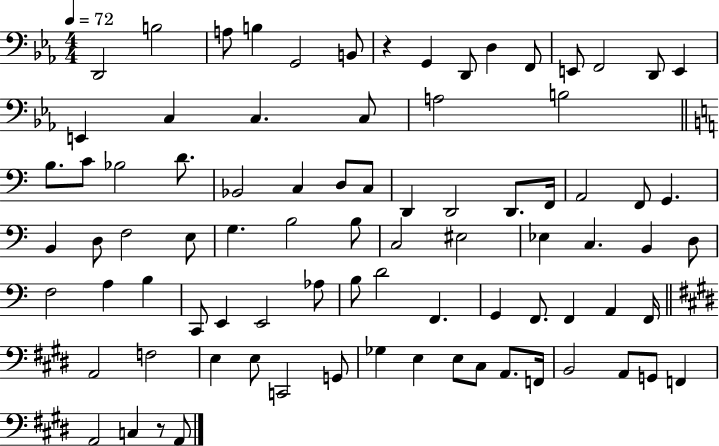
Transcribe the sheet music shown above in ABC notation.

X:1
T:
M:4/4
L:1/8
Q:1/4=72
K:Eb clef=bass
D,,4 =B,4 | =A, =B,2 G,,4 =B,, | z2 G,,2 D,, D,2 F,, | =E,, F,,4 D,, =E,,2 |
=E,,2 C,2 C,3 C, | =A,4 =B,4 ||
K:C clef=bass
B,3/2 C _B,4 D3/2 | _B,,4 C,2 D, C, | D,,2 D,,4 D,,3/2 F,,/2 | A,,4 F,, G,,3 |
B,,2 D, F,4 E, | G,3 B,4 B, | C,4 ^E,4 | _E,2 C,3 B,,2 D, |
F,4 A,2 B,2 | C,, E,,2 E,,4 _A, | B, D4 F,,3 | G,,2 F,,3/2 F,,2 A,,2 F,,/2 ||
K:E clef=bass
A,,4 =F,4 | E,2 E, =C,,4 =G,, | _G,2 E,2 E, C, A,,3/2 =F,,/2 | B,,4 A,, =G,, =F,,2 |
A,,4 =C,2 z A,, |]